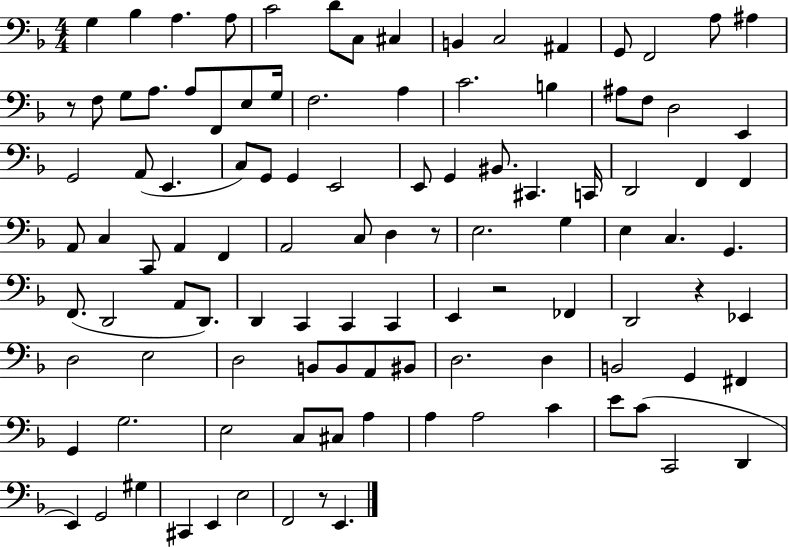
G3/q Bb3/q A3/q. A3/e C4/h D4/e C3/e C#3/q B2/q C3/h A#2/q G2/e F2/h A3/e A#3/q R/e F3/e G3/e A3/e. A3/e F2/e E3/e G3/s F3/h. A3/q C4/h. B3/q A#3/e F3/e D3/h E2/q G2/h A2/e E2/q. C3/e G2/e G2/q E2/h E2/e G2/q B#2/e. C#2/q. C2/s D2/h F2/q F2/q A2/e C3/q C2/e A2/q F2/q A2/h C3/e D3/q R/e E3/h. G3/q E3/q C3/q. G2/q. F2/e. D2/h A2/e D2/e. D2/q C2/q C2/q C2/q E2/q R/h Fb2/q D2/h R/q Eb2/q D3/h E3/h D3/h B2/e B2/e A2/e B#2/e D3/h. D3/q B2/h G2/q F#2/q G2/q G3/h. E3/h C3/e C#3/e A3/q A3/q A3/h C4/q E4/e C4/e C2/h D2/q E2/q G2/h G#3/q C#2/q E2/q E3/h F2/h R/e E2/q.